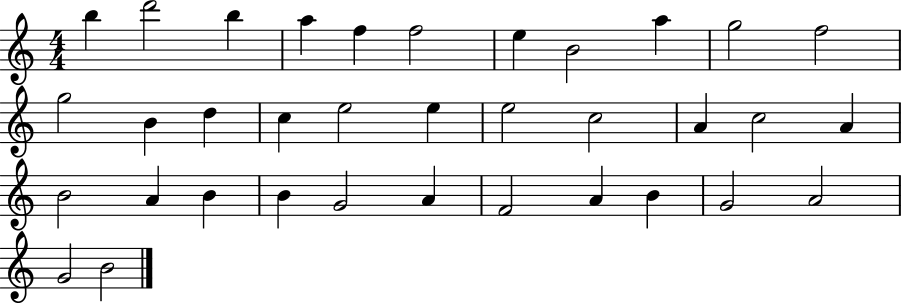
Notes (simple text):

B5/q D6/h B5/q A5/q F5/q F5/h E5/q B4/h A5/q G5/h F5/h G5/h B4/q D5/q C5/q E5/h E5/q E5/h C5/h A4/q C5/h A4/q B4/h A4/q B4/q B4/q G4/h A4/q F4/h A4/q B4/q G4/h A4/h G4/h B4/h